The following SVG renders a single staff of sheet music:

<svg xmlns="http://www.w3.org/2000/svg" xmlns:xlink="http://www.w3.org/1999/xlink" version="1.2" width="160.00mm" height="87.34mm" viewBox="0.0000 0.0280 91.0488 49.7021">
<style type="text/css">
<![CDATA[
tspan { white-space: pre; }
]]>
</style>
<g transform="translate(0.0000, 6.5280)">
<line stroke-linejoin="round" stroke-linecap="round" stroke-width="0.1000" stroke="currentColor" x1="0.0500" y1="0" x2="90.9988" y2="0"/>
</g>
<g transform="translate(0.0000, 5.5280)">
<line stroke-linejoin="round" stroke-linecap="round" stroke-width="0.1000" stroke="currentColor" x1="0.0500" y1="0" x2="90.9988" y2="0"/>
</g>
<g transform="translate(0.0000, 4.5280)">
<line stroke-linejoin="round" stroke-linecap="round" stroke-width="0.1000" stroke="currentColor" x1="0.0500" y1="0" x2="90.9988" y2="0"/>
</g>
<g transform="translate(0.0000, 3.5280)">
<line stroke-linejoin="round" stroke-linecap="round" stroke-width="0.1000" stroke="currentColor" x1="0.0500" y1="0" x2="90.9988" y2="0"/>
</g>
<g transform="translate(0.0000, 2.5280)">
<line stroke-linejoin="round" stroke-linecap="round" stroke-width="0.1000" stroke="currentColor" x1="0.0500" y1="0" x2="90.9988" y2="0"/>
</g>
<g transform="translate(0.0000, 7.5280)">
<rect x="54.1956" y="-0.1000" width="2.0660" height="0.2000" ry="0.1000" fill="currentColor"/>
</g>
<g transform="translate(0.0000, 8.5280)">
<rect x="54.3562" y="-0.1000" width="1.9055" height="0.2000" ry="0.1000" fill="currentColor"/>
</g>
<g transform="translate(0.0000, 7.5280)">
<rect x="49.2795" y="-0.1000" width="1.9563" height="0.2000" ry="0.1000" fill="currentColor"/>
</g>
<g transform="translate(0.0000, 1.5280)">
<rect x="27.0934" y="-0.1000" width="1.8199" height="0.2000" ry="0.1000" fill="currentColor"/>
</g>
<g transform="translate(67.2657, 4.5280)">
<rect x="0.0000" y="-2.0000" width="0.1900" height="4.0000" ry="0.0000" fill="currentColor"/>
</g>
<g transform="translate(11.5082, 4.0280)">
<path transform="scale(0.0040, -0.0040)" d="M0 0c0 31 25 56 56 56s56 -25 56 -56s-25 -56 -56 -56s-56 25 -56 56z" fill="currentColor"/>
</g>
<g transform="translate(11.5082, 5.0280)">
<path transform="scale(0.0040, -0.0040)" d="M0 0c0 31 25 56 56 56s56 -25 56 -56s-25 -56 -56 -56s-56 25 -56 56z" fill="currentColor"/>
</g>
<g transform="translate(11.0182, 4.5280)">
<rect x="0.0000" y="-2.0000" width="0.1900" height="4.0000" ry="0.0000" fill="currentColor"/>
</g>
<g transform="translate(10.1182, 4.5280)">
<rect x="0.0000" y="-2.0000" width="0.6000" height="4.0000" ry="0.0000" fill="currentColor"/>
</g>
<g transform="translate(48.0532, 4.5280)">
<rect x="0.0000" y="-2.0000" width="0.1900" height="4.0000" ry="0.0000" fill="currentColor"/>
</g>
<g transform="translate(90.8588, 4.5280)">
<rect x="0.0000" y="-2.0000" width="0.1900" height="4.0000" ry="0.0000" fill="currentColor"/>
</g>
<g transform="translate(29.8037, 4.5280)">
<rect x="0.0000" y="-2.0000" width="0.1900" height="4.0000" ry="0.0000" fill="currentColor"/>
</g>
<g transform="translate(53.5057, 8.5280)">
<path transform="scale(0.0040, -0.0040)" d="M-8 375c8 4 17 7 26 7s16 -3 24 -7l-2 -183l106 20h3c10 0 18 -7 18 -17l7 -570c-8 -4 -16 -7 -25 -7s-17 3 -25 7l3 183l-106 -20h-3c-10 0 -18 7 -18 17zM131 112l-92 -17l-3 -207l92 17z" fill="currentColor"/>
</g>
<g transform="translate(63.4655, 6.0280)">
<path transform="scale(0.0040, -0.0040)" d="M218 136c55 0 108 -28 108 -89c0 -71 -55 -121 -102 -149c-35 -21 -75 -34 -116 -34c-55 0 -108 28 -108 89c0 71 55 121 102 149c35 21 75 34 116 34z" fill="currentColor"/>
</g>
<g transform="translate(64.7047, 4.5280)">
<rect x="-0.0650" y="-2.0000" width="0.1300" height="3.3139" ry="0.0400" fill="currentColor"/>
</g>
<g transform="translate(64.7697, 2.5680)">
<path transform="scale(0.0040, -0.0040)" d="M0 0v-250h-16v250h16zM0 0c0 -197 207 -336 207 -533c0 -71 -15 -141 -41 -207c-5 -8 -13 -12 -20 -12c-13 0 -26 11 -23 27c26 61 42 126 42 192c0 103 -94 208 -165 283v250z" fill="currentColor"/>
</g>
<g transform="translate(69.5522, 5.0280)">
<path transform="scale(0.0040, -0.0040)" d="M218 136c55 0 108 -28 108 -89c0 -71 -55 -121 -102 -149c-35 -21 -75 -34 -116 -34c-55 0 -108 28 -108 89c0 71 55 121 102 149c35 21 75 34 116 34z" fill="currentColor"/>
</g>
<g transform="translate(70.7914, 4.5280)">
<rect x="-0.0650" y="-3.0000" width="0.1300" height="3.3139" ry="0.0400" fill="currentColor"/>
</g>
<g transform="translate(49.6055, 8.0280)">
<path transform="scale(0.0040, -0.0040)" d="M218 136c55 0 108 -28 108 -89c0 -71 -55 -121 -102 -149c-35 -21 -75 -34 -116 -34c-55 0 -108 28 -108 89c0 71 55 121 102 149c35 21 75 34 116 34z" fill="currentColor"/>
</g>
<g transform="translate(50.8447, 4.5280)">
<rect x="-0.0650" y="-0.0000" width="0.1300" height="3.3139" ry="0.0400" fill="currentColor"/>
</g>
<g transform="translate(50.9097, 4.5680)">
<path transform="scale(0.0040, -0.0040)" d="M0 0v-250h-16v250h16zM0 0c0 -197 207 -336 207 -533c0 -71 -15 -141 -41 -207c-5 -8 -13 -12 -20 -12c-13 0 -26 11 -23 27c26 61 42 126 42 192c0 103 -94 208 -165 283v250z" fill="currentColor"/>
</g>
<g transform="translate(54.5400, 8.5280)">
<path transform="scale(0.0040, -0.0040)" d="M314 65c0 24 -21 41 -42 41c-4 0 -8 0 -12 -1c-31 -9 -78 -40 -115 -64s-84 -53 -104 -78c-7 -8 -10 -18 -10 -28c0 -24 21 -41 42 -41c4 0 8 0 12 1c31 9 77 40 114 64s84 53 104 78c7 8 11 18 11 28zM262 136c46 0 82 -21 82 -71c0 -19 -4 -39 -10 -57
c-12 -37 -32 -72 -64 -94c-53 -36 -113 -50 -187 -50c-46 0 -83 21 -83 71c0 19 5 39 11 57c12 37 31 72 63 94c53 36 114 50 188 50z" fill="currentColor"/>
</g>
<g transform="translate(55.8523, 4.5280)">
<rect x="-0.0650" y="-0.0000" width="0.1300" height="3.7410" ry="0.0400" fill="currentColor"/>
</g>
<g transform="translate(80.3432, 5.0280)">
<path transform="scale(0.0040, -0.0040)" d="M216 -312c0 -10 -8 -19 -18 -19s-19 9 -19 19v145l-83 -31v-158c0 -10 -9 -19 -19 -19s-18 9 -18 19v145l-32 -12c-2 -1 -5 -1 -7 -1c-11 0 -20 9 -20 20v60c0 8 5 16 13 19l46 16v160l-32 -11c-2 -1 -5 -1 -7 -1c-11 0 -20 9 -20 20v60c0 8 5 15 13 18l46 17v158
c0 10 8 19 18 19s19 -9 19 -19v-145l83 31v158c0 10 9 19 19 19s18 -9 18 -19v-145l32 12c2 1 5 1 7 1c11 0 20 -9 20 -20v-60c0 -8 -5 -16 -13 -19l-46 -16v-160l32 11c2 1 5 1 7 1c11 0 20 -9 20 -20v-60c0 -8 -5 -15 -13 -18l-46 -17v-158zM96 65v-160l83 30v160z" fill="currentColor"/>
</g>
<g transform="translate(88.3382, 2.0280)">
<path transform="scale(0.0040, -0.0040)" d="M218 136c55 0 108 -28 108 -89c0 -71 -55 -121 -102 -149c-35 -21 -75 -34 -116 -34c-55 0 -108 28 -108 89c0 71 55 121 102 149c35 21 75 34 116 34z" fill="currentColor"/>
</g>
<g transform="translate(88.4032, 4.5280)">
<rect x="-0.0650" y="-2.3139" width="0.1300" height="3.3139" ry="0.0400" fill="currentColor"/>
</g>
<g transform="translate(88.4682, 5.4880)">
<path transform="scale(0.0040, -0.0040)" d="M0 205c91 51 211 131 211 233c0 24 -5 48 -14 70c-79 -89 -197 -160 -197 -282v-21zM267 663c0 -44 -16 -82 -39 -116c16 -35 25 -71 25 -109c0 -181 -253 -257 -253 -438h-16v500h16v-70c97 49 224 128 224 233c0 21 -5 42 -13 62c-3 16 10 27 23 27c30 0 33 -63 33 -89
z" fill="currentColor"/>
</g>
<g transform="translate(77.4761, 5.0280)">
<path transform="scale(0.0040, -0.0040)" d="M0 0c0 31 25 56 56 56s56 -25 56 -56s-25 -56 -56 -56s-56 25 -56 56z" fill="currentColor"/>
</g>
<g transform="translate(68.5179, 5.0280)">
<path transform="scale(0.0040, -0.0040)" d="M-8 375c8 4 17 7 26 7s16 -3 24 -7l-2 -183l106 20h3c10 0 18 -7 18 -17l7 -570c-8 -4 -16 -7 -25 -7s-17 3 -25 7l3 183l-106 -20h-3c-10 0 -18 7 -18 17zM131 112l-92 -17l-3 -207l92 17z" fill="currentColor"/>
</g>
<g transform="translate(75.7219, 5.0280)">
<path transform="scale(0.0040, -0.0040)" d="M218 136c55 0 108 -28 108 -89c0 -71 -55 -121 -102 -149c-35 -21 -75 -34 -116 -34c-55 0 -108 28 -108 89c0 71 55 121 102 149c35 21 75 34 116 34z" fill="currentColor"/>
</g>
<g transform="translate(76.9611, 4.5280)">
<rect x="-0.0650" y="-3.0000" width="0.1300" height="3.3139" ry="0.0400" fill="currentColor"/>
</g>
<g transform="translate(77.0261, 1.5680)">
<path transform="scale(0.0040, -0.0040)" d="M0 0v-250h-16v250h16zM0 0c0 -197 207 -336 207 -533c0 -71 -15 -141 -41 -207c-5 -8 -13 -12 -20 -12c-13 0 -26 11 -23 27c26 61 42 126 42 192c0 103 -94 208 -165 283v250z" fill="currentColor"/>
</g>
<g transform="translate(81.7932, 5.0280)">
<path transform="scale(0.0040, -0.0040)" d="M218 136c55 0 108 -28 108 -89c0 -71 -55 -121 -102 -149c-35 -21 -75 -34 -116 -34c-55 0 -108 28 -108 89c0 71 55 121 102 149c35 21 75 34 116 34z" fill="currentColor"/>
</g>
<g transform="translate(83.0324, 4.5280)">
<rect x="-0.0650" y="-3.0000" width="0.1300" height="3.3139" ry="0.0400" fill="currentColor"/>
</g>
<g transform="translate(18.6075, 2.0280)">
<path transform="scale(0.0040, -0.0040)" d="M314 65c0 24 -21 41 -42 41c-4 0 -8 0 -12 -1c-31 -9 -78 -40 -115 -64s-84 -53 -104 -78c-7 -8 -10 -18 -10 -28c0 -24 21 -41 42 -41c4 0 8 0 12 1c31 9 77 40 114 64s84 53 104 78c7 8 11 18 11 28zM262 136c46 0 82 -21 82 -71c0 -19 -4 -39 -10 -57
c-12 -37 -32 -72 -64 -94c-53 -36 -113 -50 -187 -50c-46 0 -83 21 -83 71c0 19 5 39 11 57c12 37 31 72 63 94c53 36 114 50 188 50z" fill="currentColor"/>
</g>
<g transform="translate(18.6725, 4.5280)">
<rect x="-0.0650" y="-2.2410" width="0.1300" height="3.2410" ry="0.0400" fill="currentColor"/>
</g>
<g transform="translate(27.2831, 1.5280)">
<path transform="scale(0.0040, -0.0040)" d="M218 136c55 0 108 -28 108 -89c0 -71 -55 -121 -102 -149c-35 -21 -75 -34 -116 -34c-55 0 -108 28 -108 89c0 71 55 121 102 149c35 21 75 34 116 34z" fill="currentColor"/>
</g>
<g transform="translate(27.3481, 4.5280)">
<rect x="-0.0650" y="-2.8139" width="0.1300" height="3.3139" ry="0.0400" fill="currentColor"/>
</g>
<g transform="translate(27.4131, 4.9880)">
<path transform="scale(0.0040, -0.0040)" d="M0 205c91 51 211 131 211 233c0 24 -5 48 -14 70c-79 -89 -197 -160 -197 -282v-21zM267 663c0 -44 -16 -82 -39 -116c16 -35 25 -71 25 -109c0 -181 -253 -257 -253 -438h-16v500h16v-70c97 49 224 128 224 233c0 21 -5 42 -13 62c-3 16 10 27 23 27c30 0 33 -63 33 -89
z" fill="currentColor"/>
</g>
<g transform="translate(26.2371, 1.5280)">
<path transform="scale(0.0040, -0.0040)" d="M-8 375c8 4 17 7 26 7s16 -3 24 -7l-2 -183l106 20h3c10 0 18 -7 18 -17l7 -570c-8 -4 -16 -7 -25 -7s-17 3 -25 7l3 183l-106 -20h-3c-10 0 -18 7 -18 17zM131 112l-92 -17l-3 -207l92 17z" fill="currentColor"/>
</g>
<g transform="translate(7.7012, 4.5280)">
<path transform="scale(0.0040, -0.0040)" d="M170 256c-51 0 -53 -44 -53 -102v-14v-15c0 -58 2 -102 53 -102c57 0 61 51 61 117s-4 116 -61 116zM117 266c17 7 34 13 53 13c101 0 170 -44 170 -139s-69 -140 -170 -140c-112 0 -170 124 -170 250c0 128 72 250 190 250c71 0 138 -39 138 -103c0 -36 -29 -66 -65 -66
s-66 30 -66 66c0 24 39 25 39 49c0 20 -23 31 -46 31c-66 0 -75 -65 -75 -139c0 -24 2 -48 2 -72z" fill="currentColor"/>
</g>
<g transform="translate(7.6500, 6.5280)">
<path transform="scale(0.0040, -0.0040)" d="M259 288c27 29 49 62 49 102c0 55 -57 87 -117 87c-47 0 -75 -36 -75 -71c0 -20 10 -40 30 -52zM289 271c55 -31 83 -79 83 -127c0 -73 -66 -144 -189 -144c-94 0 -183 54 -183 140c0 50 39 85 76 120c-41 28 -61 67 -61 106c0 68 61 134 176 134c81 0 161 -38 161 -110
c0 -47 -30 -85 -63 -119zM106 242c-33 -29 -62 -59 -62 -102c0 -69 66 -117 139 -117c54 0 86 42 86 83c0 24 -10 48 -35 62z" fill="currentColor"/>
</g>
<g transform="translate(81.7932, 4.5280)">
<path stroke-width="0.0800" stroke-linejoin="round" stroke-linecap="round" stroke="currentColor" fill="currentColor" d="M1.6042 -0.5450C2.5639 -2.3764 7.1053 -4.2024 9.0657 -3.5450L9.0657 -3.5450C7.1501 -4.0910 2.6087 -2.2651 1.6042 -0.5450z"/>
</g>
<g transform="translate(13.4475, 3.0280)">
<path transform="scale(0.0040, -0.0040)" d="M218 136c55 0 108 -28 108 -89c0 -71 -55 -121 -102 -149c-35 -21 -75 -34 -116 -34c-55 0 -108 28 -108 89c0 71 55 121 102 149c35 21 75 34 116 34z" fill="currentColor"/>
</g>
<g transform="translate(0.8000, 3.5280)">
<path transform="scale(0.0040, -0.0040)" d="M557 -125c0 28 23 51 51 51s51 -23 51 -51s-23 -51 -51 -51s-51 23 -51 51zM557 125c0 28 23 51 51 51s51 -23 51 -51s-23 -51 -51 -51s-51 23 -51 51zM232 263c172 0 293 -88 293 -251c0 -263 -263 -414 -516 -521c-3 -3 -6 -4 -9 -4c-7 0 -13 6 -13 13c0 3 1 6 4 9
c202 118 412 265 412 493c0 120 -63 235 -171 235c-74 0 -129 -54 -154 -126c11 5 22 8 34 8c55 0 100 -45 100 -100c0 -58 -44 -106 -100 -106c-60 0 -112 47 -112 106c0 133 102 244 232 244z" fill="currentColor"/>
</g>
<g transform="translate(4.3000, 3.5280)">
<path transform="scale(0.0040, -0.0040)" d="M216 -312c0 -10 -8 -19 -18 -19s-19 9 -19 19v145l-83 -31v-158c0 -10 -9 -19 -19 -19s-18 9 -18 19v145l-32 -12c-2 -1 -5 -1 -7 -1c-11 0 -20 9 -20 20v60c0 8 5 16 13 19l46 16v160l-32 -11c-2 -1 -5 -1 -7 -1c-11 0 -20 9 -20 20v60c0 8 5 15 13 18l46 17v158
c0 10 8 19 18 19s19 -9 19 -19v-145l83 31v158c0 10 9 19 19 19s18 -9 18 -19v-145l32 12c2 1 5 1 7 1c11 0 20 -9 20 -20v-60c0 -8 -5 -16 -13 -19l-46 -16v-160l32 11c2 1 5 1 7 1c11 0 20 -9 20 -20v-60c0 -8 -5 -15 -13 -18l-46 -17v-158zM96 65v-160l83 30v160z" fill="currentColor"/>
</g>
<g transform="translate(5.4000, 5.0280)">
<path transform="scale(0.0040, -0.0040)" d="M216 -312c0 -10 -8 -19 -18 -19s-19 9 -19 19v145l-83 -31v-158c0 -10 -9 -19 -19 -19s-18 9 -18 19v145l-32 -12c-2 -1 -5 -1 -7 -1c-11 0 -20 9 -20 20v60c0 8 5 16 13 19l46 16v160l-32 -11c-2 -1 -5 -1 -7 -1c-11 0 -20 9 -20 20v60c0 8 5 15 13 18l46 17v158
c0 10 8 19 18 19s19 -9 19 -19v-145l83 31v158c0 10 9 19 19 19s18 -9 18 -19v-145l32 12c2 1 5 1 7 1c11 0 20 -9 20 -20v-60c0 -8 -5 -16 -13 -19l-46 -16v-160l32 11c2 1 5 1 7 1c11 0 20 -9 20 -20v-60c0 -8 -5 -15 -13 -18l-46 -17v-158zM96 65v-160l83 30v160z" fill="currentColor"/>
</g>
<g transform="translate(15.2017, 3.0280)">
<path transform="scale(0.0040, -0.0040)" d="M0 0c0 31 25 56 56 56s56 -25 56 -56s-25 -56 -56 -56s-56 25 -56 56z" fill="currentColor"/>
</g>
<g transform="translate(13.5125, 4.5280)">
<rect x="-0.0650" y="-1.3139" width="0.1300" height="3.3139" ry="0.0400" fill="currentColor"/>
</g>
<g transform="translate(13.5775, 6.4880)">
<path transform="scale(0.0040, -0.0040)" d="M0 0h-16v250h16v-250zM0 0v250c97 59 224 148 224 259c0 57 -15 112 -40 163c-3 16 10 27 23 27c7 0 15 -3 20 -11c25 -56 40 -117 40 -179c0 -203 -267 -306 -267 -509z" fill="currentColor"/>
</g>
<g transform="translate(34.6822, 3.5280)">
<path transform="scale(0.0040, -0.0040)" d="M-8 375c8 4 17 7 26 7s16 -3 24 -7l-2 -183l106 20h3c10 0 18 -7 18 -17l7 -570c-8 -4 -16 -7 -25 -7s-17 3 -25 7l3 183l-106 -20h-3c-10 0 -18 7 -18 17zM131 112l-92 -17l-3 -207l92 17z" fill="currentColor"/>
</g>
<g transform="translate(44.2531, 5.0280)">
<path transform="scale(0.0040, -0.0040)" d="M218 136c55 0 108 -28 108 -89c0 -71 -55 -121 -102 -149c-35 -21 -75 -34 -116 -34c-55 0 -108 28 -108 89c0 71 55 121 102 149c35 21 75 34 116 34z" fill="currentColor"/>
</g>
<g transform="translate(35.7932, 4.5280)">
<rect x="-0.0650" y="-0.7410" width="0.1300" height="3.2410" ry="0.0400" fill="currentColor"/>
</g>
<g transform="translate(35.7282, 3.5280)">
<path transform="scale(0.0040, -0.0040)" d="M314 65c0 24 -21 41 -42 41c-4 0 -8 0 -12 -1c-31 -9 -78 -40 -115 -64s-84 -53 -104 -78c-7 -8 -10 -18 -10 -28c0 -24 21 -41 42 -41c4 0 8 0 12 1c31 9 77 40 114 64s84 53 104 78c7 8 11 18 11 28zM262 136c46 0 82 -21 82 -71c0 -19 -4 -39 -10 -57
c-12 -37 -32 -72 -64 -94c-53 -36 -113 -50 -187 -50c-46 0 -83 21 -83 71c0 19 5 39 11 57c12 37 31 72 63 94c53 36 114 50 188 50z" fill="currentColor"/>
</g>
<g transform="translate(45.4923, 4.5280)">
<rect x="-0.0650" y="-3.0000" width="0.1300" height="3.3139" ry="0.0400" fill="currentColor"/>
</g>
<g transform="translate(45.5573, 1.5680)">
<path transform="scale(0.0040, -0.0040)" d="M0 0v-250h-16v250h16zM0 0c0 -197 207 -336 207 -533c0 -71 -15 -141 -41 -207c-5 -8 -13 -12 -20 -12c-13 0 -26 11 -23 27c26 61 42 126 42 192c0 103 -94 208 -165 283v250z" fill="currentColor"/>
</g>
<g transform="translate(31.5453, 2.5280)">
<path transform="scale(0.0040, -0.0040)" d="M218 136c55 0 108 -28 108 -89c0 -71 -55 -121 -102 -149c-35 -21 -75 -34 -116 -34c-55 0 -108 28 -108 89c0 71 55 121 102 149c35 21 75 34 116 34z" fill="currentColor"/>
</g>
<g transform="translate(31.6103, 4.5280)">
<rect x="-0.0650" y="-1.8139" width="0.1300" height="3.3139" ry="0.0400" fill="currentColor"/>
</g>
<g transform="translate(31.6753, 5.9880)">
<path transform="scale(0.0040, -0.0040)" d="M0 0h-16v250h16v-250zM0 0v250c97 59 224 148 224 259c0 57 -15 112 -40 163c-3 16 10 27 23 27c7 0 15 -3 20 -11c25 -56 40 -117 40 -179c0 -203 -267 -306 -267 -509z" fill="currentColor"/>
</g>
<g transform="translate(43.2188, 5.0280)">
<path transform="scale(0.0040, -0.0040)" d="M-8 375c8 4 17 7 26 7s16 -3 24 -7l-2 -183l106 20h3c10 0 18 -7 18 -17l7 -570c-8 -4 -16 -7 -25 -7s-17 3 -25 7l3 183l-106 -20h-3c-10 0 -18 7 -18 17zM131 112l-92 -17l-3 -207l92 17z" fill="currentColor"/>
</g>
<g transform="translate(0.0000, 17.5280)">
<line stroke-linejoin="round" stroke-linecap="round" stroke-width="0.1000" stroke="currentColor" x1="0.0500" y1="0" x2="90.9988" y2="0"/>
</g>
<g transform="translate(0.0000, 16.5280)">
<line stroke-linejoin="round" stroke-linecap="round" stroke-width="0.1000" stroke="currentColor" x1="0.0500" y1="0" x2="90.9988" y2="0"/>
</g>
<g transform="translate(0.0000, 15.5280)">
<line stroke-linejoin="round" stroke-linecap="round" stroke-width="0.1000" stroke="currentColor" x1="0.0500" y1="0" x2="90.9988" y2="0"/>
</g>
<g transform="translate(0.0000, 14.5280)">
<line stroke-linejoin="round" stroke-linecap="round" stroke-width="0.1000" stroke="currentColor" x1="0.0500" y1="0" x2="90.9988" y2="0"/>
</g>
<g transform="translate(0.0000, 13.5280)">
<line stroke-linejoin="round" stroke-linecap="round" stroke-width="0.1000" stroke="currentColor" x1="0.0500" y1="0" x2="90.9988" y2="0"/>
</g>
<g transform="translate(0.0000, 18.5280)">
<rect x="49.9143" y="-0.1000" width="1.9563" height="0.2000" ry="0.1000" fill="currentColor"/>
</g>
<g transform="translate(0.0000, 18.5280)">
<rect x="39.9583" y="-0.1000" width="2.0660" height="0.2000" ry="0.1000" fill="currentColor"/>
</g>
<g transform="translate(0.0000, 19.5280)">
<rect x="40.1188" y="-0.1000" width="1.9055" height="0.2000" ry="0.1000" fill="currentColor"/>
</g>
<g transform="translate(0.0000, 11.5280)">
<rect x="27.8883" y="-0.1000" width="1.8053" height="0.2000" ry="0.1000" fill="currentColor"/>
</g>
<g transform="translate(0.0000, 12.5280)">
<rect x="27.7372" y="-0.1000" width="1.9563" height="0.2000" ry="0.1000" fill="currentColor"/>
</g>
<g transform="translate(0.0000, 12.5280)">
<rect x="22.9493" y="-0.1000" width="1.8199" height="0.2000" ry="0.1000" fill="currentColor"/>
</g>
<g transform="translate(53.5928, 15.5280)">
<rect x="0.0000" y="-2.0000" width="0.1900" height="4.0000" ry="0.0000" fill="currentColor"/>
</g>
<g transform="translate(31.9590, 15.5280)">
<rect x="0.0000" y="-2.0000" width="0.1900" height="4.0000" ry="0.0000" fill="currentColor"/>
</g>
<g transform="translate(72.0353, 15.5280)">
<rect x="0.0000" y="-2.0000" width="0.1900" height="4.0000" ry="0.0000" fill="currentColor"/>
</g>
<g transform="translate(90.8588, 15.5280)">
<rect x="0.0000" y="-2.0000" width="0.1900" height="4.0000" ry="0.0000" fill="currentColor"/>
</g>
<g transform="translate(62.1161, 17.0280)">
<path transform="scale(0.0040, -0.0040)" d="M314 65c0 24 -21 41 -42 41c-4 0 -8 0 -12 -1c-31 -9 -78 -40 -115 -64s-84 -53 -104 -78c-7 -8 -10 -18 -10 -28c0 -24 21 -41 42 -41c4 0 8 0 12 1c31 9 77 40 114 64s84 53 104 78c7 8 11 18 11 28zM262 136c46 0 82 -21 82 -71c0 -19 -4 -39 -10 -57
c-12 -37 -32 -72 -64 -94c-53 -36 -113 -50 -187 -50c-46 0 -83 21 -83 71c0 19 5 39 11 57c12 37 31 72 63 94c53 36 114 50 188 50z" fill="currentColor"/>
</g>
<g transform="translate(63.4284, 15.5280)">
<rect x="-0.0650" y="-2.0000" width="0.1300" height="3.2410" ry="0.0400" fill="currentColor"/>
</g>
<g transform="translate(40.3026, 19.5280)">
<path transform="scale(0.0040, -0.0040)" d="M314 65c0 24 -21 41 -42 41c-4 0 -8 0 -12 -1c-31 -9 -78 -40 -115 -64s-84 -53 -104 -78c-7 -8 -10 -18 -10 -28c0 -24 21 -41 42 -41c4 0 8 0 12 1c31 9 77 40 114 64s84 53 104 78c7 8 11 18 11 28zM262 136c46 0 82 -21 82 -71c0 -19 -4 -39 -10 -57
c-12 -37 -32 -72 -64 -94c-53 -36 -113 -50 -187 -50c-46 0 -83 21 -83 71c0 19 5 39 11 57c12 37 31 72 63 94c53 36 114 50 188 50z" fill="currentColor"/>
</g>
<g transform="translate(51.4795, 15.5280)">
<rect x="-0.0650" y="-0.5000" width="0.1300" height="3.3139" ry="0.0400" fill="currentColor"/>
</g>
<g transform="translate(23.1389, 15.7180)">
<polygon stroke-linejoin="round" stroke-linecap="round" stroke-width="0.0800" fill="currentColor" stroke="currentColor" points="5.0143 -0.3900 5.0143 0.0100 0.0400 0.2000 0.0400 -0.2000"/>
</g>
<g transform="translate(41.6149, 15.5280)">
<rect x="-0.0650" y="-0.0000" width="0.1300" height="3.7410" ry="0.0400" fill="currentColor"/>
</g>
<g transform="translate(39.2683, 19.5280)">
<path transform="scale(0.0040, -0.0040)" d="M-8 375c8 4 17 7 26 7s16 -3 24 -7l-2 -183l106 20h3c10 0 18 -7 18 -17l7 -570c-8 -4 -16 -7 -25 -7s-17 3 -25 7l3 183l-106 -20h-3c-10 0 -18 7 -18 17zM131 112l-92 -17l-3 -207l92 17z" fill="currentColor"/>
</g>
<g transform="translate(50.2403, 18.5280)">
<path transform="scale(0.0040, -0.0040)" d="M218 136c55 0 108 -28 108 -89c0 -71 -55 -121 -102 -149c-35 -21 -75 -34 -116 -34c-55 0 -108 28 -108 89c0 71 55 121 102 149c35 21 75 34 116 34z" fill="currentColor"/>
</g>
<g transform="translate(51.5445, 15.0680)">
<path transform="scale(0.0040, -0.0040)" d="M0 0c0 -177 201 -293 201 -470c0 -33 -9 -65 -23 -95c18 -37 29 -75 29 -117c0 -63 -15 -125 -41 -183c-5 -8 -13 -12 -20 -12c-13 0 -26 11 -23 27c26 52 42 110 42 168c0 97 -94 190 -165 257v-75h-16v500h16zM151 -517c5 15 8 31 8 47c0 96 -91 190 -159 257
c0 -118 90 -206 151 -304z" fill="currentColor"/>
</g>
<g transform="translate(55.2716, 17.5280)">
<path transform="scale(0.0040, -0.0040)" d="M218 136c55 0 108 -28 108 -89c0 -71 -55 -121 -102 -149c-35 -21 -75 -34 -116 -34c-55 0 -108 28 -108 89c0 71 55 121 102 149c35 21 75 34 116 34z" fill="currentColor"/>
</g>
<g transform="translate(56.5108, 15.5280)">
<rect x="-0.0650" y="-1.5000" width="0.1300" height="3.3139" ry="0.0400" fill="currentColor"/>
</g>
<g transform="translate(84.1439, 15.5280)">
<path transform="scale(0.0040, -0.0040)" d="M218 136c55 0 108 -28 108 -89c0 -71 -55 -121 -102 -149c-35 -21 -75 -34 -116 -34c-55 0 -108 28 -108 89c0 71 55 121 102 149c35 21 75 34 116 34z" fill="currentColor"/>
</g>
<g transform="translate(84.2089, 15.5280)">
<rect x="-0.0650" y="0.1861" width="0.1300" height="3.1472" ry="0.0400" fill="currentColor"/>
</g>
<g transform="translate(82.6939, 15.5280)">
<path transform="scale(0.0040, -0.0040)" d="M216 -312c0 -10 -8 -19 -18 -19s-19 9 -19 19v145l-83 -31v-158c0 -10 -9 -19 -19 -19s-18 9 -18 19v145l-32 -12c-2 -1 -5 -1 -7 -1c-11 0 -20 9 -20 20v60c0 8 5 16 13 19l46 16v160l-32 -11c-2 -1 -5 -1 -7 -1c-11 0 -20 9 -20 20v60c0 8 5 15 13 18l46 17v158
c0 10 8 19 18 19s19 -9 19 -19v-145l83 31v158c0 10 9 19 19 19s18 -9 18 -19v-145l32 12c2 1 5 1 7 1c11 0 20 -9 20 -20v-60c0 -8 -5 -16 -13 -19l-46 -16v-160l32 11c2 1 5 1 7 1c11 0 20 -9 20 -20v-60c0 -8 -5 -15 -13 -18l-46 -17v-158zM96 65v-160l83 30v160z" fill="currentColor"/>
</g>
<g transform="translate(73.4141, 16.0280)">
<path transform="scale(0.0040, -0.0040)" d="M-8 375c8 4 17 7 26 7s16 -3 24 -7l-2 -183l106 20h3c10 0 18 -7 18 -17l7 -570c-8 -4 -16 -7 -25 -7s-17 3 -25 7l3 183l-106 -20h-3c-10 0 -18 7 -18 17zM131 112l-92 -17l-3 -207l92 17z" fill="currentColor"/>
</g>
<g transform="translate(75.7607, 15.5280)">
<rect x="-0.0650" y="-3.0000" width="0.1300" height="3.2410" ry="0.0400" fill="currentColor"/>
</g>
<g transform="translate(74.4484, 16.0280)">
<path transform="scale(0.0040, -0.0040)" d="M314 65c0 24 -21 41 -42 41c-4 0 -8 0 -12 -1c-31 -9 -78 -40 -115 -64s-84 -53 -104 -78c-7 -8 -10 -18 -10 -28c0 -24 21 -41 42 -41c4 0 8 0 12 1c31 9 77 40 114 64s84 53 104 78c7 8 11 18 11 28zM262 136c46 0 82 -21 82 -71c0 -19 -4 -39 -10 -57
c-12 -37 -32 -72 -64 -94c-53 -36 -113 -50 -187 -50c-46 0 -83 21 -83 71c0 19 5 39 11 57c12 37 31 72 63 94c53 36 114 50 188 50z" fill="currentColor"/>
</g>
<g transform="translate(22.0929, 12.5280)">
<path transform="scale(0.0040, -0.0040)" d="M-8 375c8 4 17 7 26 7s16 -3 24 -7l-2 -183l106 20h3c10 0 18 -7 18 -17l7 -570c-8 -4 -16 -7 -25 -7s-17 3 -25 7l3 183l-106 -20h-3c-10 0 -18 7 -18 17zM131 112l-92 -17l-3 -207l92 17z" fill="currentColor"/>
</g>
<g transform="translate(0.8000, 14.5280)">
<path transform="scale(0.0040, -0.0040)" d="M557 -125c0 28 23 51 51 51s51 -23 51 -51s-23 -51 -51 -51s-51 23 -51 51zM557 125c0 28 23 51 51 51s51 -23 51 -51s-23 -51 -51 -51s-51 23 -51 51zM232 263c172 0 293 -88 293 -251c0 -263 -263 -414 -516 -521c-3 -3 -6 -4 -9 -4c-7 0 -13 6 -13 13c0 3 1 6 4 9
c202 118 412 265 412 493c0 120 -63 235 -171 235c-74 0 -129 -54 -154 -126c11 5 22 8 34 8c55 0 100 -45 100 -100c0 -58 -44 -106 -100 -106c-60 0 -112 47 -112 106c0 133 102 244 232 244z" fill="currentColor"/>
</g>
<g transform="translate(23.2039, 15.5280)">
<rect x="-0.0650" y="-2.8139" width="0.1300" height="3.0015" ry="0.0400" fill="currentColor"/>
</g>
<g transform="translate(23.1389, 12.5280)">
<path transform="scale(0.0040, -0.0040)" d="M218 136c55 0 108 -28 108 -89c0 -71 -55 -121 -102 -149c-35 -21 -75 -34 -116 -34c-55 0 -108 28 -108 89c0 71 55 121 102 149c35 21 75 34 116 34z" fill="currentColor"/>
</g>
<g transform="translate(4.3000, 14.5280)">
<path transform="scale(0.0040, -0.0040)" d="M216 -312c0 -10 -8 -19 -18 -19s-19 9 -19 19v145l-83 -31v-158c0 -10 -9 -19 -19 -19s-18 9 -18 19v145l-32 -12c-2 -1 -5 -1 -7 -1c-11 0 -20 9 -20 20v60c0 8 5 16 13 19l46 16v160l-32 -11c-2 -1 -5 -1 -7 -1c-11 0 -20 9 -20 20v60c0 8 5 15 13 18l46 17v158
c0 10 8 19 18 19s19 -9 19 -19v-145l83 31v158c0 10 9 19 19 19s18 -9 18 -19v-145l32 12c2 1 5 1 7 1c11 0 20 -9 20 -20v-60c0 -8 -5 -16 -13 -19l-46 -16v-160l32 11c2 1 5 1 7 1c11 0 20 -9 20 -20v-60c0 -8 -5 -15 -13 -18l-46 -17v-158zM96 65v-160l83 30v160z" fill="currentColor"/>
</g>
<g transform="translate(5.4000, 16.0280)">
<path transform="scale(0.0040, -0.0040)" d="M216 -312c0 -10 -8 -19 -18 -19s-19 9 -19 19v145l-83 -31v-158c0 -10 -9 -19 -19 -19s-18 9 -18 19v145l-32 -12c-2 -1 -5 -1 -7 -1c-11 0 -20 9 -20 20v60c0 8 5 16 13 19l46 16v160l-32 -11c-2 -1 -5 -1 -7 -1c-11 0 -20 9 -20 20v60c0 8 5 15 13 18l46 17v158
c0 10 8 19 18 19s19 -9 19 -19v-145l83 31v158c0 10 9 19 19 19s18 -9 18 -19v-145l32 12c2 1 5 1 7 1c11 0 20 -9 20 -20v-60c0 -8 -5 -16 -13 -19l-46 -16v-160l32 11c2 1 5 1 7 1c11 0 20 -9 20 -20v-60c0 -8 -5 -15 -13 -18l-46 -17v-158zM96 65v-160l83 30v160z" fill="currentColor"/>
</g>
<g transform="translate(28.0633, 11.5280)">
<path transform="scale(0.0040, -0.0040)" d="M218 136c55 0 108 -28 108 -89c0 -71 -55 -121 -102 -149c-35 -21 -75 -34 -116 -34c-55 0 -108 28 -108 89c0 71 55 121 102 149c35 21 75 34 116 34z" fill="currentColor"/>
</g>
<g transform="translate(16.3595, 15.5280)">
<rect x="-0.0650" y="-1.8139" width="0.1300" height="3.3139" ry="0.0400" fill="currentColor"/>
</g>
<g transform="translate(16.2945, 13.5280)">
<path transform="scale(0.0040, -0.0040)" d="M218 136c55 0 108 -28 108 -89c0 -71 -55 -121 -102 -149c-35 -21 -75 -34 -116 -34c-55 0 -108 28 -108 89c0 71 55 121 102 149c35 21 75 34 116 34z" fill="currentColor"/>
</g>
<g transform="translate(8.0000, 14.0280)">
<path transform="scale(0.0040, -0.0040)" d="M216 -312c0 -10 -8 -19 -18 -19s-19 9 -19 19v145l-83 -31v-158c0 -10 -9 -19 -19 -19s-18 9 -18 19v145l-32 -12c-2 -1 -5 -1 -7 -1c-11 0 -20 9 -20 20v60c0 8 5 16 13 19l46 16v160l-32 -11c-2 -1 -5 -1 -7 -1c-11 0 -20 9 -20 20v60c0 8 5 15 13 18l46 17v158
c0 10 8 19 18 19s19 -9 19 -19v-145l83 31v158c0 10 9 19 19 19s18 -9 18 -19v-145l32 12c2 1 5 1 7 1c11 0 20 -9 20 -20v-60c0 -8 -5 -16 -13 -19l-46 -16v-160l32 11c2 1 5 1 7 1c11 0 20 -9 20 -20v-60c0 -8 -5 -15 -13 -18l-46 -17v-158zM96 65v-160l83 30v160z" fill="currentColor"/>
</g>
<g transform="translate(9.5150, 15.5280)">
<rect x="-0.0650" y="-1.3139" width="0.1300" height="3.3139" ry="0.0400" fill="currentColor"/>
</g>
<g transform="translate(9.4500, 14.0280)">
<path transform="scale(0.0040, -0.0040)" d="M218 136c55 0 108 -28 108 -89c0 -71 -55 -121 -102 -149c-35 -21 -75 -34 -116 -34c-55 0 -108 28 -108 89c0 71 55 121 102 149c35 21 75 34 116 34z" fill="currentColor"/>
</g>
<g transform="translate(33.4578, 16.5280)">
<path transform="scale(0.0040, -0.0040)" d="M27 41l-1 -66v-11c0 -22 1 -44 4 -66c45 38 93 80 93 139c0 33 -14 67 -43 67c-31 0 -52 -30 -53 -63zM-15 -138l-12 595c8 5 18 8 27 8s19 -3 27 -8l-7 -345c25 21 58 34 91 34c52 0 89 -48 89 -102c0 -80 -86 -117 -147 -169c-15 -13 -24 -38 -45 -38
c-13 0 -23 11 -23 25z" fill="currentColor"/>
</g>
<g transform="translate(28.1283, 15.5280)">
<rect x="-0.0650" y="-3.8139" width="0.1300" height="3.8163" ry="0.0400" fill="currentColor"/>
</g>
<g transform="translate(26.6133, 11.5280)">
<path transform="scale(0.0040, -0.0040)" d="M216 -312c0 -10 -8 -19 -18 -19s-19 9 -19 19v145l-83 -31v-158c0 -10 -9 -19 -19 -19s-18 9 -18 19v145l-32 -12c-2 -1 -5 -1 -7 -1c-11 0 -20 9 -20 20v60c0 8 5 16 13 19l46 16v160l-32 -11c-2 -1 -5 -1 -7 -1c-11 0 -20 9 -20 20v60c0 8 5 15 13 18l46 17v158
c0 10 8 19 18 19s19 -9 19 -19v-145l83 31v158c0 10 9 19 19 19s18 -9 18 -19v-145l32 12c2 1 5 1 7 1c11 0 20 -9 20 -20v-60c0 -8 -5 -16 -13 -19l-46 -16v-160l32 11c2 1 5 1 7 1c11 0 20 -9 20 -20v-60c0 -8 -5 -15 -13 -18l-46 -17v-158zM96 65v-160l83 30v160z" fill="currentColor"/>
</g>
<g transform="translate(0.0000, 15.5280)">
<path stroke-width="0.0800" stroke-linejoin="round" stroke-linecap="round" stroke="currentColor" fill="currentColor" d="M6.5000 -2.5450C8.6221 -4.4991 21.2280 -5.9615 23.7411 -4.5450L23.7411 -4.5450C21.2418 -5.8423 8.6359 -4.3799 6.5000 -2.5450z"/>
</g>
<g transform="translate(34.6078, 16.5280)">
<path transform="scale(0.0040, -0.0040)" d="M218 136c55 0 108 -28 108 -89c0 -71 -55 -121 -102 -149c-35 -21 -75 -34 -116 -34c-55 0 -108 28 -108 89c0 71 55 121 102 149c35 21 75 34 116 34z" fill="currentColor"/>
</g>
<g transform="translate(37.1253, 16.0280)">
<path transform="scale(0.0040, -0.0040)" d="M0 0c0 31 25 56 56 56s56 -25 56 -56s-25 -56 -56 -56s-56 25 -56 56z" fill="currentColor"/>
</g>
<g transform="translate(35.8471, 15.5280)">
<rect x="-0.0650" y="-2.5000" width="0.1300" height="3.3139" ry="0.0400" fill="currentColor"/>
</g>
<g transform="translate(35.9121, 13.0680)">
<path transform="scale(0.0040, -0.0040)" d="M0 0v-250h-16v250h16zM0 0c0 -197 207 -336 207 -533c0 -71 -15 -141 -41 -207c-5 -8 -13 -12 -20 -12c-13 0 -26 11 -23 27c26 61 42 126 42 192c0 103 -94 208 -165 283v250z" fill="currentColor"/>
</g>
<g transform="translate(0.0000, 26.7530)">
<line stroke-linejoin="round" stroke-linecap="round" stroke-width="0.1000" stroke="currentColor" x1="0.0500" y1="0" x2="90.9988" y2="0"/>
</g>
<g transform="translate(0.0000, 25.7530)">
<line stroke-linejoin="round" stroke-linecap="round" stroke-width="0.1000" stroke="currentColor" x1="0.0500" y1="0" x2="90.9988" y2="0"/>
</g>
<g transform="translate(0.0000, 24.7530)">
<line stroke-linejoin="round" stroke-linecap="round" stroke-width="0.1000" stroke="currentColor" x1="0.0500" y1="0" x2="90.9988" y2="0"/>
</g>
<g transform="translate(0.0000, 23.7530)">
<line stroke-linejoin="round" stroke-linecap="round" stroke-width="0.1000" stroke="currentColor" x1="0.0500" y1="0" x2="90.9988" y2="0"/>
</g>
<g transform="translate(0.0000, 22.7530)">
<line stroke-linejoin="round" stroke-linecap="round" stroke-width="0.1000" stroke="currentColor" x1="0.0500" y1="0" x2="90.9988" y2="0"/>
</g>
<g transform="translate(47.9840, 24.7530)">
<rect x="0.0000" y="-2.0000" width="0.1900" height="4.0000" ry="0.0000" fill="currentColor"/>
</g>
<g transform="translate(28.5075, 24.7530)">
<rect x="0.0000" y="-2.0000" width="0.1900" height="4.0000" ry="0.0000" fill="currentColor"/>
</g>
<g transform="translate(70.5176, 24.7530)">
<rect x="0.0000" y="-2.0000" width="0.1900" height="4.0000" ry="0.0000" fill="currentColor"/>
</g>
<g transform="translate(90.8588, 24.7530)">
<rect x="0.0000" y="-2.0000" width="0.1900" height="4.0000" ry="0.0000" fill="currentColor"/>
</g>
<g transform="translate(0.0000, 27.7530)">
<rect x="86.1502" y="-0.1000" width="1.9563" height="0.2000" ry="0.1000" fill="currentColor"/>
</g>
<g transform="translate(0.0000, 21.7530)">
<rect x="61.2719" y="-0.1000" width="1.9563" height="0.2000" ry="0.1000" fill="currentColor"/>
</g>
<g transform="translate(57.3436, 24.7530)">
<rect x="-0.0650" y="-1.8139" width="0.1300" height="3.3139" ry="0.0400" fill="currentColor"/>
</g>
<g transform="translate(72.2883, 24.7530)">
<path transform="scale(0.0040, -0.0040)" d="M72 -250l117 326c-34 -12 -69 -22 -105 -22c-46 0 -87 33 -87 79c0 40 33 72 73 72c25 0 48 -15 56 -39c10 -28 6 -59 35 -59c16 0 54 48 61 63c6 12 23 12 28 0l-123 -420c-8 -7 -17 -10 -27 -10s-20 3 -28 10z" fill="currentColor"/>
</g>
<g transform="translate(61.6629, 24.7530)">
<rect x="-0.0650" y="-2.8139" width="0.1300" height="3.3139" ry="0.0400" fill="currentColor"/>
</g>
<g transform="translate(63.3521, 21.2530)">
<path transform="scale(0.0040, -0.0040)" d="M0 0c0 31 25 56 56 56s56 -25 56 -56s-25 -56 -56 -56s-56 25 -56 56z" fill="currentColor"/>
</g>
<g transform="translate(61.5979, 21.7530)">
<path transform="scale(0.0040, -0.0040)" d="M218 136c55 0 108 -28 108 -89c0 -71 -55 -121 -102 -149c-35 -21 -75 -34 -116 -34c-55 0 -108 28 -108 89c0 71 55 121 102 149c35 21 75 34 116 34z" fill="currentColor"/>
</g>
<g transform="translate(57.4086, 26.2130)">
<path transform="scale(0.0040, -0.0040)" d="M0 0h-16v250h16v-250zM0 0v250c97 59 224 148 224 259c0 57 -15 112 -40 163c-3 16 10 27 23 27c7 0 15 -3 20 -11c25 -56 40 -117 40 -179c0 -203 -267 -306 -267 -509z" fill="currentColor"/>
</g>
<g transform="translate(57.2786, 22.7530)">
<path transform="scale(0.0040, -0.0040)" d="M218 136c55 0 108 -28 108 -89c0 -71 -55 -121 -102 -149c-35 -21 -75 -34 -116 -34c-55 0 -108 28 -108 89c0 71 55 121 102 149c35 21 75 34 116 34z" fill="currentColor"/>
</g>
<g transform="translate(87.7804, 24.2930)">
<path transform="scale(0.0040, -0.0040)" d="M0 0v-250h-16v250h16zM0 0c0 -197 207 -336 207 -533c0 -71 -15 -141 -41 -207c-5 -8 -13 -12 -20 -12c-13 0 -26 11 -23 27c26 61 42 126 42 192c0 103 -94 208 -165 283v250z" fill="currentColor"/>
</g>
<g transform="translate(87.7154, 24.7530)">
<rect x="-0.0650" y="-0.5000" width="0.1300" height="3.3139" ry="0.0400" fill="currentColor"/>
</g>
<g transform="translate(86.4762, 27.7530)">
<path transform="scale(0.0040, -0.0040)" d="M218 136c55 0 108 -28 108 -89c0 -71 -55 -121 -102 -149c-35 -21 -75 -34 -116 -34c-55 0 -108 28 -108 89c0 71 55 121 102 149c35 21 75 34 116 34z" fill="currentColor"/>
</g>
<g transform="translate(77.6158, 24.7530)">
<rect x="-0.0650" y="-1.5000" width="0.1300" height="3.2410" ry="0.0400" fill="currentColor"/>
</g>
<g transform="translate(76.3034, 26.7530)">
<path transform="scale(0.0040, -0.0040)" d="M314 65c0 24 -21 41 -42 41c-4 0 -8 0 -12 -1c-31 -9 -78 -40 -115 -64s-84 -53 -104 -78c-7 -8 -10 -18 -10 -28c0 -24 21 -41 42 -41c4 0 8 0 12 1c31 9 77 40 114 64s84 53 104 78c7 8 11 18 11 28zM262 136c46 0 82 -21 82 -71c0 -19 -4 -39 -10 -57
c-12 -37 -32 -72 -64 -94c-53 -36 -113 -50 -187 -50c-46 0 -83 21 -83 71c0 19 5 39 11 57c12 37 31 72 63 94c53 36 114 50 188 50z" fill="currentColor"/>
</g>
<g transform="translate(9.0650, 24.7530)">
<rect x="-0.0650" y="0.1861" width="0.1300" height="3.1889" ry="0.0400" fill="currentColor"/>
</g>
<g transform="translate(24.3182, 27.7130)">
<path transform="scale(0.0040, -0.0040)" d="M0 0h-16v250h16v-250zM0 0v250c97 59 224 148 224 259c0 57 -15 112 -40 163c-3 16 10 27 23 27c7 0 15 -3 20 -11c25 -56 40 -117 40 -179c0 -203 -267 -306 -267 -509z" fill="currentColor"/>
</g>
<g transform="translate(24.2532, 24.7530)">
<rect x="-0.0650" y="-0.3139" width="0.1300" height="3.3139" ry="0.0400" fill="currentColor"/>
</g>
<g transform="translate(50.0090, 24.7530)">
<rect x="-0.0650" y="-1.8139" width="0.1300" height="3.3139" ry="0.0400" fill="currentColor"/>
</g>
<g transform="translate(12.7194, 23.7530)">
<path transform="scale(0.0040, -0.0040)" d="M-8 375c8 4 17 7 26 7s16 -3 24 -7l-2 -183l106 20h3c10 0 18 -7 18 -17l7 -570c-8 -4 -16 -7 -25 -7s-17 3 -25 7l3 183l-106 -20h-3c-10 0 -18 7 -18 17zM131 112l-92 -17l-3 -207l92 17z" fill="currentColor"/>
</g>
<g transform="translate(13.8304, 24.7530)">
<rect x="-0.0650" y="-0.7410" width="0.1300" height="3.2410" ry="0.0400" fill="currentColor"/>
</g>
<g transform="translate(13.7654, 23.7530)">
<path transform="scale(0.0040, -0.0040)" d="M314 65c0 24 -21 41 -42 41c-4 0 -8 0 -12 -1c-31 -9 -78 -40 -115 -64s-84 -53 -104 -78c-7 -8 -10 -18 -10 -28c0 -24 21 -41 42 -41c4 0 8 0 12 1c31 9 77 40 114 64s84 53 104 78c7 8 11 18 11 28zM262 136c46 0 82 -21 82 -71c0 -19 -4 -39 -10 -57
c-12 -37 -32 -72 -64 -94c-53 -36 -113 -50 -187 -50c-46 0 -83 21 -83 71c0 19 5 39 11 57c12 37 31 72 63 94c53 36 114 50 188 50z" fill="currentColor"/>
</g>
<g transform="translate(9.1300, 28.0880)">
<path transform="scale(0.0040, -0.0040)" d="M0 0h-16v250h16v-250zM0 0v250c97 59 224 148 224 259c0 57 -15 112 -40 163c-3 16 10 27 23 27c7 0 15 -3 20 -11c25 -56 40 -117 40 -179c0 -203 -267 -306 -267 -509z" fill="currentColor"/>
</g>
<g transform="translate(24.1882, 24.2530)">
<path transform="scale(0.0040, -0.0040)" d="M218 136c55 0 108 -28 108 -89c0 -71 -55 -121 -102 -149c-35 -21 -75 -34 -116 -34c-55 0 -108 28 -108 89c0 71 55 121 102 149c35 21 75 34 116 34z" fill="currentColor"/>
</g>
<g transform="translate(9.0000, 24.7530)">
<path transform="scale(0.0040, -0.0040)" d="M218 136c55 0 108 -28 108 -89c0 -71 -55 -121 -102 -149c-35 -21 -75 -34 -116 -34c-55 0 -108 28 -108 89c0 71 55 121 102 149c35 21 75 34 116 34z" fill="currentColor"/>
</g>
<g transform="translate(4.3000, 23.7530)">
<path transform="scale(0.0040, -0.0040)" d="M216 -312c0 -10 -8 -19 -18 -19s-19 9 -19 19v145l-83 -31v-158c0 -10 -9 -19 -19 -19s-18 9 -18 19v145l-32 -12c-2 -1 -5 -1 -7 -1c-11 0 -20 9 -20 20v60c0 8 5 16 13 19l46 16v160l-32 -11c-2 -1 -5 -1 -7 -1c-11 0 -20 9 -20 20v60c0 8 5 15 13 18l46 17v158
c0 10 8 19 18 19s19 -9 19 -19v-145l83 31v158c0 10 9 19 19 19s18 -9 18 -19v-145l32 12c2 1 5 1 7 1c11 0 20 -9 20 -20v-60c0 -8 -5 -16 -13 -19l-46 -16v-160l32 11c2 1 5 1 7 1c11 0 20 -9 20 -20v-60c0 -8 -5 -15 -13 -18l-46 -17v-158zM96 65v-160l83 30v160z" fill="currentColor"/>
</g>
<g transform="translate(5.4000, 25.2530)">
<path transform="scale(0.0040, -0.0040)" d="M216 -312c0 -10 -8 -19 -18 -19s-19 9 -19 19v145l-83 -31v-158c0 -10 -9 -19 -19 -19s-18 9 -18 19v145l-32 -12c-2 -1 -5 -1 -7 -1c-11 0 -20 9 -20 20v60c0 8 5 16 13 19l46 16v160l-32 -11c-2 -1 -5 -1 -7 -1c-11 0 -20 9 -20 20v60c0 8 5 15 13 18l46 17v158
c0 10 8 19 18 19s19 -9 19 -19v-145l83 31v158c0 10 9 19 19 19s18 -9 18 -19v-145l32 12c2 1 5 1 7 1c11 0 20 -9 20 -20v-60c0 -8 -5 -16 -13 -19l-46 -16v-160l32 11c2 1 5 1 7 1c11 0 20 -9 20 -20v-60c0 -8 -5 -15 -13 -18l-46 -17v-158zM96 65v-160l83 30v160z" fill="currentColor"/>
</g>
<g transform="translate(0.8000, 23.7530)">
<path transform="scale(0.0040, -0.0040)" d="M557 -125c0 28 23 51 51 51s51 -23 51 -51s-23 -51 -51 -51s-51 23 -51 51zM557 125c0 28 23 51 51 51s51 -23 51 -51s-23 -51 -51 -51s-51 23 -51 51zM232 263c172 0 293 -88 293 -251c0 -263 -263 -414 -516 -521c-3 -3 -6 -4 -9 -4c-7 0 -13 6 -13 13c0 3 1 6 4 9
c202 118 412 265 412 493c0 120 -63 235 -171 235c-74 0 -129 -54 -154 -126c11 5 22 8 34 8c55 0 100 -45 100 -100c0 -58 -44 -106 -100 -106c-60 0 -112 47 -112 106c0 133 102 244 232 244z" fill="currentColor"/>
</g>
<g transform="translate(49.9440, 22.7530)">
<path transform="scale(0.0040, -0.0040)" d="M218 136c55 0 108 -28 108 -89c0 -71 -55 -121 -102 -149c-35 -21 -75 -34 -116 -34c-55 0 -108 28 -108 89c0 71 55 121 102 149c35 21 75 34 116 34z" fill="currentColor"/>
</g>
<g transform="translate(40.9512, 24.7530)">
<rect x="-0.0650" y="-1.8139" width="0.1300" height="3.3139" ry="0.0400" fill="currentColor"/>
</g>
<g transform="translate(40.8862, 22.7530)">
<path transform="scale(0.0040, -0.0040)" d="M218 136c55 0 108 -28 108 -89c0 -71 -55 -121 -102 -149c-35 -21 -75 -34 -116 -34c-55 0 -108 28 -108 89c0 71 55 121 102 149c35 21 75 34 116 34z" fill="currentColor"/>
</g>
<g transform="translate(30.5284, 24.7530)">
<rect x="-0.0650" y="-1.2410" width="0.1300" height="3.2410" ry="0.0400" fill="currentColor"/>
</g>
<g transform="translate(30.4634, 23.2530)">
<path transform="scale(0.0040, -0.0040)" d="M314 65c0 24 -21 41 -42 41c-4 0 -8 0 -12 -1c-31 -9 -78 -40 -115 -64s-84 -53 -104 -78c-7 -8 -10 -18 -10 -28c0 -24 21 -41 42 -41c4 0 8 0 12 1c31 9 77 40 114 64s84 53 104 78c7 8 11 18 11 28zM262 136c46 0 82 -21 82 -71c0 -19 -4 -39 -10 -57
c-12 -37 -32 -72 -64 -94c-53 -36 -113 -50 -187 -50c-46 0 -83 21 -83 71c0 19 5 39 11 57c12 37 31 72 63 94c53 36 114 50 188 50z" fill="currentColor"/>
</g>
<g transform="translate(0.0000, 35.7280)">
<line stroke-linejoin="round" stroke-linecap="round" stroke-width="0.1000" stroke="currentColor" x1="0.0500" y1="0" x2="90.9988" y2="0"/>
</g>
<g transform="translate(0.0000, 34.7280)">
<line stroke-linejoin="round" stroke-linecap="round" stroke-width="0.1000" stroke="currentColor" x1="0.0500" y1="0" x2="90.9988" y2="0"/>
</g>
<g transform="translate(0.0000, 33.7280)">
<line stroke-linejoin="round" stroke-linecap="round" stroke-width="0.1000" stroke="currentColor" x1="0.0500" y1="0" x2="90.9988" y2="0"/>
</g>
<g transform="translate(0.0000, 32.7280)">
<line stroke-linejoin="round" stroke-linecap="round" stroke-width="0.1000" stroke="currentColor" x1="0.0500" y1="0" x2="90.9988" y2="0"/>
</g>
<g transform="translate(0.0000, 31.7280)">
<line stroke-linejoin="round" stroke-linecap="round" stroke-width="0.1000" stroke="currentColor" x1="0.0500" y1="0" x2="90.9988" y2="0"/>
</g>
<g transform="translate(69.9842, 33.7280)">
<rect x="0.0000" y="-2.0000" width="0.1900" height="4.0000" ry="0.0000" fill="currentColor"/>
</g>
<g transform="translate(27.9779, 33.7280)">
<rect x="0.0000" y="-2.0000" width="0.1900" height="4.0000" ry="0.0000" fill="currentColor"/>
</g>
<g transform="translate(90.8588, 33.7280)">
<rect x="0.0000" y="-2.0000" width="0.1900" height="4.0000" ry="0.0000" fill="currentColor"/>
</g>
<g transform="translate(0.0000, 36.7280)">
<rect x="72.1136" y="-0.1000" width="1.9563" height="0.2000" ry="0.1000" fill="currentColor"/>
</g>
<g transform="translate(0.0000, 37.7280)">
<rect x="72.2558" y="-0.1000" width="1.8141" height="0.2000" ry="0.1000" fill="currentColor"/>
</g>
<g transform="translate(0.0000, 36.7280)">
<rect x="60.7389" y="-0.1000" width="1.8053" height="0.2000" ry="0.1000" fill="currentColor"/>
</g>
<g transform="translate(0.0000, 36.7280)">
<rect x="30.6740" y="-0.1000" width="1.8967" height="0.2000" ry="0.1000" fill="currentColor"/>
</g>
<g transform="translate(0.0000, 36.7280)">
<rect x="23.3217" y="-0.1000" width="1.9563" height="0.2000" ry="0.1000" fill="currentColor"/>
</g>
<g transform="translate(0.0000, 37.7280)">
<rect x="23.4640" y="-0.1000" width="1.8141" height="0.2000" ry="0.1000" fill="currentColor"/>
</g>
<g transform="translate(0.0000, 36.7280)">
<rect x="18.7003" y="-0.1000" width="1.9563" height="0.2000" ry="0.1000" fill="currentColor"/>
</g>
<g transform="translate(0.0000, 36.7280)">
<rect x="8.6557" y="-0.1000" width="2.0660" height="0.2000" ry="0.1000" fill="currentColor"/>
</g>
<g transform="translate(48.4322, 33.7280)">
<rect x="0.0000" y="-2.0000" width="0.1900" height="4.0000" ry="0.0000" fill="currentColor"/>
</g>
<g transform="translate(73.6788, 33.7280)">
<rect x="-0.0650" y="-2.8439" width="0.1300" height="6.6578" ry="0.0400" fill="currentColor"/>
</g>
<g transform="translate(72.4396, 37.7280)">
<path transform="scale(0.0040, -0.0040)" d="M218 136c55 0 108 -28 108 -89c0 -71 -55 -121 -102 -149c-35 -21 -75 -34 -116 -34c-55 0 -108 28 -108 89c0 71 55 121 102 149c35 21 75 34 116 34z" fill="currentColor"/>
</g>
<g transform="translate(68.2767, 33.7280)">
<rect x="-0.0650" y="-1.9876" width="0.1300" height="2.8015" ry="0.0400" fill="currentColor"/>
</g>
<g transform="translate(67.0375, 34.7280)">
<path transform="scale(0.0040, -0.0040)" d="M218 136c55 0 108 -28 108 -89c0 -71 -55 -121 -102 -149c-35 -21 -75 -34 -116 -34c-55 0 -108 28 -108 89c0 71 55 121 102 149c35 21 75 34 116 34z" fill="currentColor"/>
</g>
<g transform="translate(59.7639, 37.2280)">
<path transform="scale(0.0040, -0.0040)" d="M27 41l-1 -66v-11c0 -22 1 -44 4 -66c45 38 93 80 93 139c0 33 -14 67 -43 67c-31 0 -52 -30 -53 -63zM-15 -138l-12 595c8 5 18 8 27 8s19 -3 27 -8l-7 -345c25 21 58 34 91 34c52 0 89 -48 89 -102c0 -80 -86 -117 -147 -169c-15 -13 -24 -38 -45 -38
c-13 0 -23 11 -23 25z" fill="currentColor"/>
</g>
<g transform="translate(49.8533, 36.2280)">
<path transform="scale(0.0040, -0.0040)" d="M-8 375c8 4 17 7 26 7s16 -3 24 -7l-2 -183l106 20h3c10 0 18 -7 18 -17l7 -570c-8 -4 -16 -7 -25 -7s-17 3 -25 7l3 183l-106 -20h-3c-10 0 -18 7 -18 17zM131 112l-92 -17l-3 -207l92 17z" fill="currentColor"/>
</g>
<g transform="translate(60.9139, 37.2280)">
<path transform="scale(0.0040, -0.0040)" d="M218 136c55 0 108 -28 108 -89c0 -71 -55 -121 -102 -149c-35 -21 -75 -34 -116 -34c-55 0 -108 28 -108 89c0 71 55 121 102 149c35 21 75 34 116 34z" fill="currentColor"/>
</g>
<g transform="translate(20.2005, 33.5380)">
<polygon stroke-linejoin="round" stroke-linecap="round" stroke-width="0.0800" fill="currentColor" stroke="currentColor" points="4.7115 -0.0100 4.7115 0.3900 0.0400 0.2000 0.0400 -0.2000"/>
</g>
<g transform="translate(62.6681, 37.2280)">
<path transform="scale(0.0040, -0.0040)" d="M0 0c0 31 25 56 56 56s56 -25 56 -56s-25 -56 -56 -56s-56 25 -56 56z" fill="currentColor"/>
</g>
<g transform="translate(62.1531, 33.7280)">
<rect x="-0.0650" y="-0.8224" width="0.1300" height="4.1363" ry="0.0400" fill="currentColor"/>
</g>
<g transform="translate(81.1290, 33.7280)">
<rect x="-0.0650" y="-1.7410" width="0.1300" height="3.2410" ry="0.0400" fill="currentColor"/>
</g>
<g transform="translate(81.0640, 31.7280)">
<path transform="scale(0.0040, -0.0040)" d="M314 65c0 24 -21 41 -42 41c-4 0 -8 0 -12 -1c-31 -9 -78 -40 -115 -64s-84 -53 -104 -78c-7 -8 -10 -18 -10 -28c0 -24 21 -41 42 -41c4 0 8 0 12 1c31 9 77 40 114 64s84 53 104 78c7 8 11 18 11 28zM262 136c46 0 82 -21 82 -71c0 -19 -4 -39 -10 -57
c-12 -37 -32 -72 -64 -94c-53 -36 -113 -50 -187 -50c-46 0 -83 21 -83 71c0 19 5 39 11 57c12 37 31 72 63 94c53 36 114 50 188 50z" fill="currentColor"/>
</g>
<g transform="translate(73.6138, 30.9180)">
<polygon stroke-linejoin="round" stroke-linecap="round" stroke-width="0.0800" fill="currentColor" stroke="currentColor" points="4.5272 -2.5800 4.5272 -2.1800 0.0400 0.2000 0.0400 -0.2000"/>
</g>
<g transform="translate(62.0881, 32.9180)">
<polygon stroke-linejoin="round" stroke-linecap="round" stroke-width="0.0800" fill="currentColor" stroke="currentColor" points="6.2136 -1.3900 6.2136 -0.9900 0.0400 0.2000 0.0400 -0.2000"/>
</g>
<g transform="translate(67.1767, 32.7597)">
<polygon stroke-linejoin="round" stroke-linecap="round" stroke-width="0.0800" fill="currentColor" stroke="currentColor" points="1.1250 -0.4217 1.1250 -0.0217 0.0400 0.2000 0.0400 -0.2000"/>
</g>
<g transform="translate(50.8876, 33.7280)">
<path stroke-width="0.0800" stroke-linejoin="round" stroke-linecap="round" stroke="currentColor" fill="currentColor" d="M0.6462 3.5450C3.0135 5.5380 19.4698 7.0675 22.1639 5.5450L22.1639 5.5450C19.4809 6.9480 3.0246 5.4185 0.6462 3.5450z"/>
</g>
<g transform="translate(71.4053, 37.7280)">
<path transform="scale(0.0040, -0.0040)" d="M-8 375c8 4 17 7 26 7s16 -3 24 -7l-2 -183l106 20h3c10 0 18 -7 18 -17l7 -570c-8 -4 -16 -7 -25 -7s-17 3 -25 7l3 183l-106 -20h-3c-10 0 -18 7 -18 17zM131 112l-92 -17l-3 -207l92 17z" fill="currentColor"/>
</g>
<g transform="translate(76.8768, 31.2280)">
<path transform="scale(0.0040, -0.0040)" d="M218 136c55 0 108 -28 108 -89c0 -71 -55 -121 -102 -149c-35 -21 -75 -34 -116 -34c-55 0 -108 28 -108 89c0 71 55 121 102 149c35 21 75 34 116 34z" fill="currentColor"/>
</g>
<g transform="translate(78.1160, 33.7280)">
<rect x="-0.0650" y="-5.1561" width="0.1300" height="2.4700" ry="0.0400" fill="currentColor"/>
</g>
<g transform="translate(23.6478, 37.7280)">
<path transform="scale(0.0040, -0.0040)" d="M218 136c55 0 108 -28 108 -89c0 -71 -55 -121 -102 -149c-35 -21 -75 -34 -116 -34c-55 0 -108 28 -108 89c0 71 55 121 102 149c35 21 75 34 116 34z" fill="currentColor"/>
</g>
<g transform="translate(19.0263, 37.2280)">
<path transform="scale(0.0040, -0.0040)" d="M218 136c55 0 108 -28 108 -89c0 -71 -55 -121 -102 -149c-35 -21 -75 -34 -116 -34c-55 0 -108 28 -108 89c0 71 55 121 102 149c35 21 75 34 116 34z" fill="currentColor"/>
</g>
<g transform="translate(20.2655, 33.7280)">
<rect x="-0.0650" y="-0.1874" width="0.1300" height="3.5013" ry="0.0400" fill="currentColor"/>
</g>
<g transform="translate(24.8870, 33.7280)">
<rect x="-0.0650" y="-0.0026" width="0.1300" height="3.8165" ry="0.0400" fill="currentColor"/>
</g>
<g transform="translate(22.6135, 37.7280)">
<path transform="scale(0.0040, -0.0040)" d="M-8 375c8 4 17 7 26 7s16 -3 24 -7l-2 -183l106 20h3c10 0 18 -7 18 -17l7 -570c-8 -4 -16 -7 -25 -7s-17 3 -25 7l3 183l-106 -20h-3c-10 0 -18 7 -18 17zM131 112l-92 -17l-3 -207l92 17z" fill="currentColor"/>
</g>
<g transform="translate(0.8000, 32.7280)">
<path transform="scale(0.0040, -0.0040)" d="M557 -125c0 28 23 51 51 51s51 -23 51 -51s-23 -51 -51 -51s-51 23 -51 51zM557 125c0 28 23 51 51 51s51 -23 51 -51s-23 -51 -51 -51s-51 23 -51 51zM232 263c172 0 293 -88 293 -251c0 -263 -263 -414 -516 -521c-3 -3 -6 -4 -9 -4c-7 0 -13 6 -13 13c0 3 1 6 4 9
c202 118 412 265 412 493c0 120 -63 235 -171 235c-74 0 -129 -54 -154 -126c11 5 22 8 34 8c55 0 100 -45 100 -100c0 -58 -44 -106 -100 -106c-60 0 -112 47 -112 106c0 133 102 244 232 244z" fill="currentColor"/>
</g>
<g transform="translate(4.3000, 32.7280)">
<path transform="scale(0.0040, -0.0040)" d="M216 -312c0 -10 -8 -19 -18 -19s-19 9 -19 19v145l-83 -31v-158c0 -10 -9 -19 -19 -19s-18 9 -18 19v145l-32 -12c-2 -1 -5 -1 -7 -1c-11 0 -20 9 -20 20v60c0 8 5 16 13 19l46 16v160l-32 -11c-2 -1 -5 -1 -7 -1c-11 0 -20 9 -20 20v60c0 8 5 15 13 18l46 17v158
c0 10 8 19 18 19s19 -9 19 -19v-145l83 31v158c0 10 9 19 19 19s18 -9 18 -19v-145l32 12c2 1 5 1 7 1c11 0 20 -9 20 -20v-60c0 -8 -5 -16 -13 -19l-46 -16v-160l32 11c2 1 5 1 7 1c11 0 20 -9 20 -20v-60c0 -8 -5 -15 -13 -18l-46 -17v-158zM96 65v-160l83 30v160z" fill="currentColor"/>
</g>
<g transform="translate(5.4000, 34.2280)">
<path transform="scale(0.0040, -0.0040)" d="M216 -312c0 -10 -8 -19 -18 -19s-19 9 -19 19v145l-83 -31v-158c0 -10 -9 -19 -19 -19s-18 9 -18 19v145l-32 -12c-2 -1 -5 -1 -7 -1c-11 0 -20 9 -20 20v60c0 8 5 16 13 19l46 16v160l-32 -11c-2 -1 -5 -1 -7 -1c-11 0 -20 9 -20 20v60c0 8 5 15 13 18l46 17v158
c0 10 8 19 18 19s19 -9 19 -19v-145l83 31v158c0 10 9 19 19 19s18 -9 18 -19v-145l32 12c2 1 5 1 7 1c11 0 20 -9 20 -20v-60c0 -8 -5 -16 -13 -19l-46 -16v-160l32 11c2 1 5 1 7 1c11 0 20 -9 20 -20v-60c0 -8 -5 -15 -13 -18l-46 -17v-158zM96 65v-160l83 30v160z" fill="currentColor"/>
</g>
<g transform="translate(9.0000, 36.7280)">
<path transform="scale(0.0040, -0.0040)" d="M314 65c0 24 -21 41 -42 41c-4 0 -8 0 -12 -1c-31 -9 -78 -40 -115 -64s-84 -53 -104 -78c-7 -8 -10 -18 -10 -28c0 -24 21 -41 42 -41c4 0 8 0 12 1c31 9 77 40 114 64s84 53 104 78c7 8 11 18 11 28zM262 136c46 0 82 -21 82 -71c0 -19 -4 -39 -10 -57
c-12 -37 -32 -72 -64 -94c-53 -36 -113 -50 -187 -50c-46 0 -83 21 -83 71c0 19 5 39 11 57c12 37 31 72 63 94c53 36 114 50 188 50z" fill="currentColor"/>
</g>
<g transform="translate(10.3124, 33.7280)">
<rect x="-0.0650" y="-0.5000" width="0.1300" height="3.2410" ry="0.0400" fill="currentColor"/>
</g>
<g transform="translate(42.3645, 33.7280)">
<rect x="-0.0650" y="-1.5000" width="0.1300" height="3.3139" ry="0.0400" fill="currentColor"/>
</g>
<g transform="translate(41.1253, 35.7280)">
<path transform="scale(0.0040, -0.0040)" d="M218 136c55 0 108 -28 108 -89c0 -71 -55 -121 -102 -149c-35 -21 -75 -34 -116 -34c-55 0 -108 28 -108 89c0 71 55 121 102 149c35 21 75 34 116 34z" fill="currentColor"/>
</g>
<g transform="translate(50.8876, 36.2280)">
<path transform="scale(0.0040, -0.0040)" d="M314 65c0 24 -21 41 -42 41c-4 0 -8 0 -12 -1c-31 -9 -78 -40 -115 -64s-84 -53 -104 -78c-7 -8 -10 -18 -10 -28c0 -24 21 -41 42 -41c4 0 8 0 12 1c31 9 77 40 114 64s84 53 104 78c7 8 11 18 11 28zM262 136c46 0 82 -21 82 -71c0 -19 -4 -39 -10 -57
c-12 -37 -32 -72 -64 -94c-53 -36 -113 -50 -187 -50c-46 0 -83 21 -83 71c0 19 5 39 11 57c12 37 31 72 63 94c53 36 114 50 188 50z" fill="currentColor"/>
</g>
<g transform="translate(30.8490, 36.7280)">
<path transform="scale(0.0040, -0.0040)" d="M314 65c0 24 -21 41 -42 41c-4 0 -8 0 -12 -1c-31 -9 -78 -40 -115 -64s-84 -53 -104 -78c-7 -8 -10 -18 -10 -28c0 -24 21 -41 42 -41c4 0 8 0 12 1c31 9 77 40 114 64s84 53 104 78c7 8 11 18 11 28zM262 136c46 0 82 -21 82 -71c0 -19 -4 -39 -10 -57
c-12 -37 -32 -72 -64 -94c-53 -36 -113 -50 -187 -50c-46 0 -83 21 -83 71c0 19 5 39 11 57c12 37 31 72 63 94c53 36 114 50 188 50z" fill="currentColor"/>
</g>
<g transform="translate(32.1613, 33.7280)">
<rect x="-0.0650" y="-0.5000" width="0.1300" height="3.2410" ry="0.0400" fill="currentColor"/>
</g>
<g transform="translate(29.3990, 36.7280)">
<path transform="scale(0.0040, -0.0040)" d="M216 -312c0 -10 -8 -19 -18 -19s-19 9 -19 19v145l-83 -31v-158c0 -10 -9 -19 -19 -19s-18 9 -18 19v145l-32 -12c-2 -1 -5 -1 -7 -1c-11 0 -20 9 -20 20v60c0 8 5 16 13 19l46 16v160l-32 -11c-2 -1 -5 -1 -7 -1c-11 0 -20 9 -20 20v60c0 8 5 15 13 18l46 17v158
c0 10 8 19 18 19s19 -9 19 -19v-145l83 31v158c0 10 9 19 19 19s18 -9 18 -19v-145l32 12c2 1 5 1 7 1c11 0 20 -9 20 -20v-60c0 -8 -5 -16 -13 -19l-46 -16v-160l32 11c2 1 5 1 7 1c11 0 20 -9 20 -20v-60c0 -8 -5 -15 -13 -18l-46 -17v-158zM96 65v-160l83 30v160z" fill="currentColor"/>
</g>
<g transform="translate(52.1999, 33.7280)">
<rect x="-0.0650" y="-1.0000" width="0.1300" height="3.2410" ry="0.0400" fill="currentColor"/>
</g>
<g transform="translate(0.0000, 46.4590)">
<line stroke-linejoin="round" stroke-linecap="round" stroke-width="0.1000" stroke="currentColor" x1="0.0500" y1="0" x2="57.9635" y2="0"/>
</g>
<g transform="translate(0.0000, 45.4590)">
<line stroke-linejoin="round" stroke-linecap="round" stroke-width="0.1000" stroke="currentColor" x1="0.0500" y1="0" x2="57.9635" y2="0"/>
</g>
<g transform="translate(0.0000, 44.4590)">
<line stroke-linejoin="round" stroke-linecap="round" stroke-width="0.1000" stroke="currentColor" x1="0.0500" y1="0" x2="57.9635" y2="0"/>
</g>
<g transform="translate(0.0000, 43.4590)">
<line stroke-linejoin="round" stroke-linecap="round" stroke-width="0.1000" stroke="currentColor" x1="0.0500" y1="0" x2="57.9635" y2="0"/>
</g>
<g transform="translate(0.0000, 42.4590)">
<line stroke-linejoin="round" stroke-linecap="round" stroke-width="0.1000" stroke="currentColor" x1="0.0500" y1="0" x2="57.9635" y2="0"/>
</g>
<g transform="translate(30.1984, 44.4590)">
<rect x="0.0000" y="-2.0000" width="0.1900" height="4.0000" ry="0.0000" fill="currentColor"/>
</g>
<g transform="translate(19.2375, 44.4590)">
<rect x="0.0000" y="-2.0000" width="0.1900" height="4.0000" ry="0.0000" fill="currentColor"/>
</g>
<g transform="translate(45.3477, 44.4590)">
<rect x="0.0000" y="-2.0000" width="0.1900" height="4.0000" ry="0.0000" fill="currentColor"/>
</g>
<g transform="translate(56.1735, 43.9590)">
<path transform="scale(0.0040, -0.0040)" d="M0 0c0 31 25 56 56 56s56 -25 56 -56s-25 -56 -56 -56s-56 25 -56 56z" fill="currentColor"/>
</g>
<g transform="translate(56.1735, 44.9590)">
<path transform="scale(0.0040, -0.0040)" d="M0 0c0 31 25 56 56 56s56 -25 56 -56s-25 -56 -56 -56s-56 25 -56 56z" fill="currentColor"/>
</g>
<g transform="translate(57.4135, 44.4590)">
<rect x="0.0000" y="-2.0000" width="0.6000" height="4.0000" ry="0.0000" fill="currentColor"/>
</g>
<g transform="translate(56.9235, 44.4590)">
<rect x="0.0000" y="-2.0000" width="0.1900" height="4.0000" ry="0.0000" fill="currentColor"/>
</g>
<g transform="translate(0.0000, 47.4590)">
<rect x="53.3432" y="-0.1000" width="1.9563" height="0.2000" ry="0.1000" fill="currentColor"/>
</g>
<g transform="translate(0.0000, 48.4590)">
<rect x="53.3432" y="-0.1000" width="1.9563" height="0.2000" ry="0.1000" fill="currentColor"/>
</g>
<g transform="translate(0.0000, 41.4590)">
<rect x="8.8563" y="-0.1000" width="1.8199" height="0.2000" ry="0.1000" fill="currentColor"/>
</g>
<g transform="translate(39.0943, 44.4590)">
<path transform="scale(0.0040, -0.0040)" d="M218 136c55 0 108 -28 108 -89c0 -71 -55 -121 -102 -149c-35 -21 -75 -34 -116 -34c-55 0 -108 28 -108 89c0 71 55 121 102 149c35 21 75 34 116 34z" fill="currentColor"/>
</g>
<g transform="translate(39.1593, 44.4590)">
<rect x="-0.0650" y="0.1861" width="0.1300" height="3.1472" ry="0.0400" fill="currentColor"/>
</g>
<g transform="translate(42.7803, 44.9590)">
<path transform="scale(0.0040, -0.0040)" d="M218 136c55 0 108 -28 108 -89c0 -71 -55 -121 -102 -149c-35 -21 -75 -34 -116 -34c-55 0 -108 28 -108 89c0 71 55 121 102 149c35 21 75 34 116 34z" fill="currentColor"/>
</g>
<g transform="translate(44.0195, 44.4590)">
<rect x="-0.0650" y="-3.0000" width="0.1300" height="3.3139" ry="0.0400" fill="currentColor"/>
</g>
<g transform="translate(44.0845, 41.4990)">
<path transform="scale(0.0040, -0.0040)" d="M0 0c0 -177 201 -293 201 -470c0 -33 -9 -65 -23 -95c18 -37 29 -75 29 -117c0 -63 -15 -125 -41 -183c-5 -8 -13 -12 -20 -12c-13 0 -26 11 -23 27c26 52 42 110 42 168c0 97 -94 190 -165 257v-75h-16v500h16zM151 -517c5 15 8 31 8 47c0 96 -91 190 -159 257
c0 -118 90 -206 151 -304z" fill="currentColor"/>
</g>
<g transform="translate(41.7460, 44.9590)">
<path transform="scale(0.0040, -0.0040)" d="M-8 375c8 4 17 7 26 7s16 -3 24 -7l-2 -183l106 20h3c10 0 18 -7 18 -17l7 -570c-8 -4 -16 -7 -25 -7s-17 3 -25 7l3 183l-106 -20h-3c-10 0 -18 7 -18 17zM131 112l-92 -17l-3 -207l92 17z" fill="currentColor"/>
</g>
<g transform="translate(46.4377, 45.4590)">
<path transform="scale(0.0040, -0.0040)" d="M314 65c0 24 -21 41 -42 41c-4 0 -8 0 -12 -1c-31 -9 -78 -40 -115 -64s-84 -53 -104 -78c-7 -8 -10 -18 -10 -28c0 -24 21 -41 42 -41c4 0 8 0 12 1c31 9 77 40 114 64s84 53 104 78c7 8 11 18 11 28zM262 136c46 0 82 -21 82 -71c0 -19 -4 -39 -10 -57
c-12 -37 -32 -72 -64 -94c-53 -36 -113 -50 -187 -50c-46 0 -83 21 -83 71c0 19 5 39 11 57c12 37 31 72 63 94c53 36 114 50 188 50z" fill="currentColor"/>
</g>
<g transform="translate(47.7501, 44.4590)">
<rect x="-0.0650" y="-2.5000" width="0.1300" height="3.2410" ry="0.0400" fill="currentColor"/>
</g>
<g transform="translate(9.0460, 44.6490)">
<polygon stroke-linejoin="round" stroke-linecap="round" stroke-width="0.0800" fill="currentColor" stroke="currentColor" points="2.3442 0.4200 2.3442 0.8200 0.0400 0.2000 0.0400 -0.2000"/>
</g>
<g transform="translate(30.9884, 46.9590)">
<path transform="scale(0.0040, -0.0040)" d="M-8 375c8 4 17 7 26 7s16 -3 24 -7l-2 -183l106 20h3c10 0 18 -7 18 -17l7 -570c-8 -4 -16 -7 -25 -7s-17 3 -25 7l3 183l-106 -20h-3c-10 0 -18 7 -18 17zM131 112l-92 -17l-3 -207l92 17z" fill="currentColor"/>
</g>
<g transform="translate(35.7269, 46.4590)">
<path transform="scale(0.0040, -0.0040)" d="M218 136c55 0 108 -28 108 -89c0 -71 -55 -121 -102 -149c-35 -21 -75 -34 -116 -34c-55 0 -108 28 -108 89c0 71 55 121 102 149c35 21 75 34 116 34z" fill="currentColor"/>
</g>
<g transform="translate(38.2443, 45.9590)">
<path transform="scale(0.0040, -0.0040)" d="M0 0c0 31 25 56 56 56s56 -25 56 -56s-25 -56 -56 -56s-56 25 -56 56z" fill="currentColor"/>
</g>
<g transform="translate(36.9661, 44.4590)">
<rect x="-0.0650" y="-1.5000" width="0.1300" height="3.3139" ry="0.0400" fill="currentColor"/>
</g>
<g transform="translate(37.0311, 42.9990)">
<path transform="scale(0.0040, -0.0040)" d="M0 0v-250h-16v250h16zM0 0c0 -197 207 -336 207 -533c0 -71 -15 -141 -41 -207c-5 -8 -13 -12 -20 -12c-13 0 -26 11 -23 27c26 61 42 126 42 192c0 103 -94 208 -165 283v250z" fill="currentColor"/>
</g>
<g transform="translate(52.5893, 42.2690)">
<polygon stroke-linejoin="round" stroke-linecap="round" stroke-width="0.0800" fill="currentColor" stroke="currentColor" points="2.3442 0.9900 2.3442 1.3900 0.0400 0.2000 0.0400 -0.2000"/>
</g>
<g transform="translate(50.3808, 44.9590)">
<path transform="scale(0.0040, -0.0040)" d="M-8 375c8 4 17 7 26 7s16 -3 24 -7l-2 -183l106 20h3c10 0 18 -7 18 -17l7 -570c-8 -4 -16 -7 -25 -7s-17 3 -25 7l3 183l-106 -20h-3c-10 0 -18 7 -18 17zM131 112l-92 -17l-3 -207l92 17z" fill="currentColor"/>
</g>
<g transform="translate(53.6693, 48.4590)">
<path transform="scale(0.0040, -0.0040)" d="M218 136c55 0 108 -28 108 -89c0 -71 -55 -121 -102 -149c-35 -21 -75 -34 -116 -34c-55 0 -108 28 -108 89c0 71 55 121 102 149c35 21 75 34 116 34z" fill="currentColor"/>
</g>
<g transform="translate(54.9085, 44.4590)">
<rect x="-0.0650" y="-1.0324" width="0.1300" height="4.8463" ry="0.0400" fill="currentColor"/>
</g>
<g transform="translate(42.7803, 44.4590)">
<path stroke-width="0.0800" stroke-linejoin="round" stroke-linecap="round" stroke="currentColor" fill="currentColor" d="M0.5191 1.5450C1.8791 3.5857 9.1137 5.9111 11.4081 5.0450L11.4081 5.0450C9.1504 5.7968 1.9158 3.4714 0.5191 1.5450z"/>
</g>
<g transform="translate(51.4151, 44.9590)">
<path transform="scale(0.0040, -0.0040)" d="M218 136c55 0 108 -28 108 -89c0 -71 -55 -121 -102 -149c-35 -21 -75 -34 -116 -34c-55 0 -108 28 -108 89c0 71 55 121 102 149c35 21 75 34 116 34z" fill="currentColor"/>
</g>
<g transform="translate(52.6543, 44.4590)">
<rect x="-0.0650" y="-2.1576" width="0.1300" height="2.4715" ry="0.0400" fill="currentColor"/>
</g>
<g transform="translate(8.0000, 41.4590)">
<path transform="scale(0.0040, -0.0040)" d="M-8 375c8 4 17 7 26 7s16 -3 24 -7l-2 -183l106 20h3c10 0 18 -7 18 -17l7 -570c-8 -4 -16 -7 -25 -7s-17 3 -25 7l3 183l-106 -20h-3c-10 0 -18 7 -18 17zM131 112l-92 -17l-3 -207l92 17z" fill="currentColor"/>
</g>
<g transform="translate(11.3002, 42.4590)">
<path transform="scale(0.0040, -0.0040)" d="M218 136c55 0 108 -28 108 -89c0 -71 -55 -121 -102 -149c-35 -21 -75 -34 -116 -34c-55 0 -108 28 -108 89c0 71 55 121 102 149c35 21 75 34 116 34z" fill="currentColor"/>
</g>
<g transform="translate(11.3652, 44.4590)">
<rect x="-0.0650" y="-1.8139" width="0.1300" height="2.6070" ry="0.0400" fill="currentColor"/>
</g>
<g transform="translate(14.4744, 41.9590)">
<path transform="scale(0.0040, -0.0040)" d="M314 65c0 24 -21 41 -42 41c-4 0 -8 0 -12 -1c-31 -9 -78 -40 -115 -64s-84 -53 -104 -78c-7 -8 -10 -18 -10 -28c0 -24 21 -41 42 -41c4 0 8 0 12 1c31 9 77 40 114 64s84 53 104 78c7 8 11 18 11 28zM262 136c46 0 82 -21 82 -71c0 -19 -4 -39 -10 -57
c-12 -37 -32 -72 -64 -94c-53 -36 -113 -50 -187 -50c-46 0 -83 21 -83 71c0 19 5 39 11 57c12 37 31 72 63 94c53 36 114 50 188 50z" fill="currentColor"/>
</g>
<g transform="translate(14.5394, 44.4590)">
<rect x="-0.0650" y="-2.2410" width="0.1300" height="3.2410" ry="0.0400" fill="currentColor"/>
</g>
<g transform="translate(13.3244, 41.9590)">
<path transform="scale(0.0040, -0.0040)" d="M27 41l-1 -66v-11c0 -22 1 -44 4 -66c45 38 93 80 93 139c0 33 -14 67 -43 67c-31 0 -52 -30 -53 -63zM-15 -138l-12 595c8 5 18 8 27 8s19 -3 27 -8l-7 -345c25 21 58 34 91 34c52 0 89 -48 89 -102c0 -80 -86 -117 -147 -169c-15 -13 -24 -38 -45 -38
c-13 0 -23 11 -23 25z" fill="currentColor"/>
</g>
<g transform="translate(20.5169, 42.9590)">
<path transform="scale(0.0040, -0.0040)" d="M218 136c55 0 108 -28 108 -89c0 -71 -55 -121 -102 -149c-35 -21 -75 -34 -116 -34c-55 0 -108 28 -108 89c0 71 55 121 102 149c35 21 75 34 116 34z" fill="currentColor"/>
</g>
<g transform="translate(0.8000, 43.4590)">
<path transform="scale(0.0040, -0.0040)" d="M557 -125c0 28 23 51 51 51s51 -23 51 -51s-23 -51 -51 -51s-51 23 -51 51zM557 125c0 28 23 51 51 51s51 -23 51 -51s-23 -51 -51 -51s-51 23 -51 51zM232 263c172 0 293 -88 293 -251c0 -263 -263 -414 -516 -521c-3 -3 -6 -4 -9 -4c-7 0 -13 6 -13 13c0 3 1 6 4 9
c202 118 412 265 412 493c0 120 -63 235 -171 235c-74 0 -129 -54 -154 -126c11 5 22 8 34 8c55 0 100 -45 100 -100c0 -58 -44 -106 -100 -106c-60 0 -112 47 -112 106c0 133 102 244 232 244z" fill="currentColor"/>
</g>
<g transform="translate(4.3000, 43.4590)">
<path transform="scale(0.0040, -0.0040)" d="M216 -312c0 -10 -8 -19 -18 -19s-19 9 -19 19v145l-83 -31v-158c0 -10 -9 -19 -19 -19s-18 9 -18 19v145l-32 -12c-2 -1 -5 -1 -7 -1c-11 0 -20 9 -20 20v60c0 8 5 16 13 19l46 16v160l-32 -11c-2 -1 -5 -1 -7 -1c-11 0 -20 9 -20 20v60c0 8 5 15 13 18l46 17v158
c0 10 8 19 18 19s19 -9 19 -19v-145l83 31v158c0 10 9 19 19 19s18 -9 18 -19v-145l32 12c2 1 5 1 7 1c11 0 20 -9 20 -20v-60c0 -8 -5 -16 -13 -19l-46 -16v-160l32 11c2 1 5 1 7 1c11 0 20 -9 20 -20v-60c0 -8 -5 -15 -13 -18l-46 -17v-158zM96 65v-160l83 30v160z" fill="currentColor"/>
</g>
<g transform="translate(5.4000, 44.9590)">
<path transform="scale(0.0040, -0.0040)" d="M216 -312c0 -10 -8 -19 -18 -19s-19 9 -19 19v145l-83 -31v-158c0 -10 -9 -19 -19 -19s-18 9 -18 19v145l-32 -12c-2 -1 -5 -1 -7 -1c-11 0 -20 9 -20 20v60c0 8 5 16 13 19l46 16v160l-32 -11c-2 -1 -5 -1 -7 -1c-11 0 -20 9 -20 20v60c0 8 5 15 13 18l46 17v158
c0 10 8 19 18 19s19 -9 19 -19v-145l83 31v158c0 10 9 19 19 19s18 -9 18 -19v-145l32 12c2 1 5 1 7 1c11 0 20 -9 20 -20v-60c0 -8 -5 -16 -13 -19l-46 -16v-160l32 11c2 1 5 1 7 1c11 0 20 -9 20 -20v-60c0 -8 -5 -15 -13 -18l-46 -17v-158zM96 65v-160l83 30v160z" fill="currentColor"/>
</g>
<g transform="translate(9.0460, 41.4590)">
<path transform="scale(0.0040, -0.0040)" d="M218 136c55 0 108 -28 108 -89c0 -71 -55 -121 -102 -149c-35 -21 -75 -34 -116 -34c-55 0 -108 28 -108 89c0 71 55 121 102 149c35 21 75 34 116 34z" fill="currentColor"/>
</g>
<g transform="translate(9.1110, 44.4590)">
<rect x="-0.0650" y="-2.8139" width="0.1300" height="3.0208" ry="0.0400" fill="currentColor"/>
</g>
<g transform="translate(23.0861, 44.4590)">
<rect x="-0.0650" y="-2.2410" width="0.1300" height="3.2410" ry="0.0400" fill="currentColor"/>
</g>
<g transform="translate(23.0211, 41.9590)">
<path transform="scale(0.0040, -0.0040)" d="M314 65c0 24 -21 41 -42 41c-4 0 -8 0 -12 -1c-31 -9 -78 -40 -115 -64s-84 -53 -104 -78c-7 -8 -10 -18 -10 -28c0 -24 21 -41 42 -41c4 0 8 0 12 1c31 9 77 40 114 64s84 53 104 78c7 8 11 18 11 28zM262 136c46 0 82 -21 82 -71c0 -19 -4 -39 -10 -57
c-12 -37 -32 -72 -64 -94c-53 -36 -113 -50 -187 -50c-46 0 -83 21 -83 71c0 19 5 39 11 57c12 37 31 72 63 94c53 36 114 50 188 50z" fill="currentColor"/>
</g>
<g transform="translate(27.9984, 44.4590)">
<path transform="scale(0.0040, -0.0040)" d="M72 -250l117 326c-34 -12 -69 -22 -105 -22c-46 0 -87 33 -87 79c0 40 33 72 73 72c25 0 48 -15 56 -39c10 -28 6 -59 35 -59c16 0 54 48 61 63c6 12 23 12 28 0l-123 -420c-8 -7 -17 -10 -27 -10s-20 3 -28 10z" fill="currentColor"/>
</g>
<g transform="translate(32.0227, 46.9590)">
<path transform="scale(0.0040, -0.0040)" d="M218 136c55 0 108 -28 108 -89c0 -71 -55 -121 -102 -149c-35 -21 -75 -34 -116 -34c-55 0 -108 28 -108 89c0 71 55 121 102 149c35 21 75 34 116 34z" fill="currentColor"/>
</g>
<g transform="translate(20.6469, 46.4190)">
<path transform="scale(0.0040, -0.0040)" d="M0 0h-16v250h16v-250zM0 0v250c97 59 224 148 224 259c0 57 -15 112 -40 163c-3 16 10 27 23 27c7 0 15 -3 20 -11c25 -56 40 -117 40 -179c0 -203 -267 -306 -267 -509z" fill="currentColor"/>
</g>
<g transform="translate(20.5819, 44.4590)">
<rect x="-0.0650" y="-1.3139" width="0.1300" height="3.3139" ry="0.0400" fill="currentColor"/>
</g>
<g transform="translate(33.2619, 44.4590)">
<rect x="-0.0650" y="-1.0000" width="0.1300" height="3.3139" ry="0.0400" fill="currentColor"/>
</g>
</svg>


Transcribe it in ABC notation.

X:1
T:
M:6/8
L:1/8
K:D clef=bass
|: G,3/2 B,4 =C/2 | A, =F,4 =C, | D,, =C,,4 A,, | =C,2 =C,3/2 (^C,2 B,/2 |
^G,2 A,2 =C) ^E | _B,,3/2 =C,,4 E,,/2 | G,,2 A,,4 | =C,4 ^D,2 |
D, =F,4 E, | G,4 A,2 | A,2 A, C3 | z G,,4 E,, |
E,,4 D,, =C,, | ^E,,4 G,,2 | (=F,,4 _D,,3/2 B,,/2 | =C,,) B, A,4 |
=C A, _B,4 | G, B,4 z | =F,,2 G,,3/2 D,2 (=C,/2 | B,,4 =C, ^C,,) :|